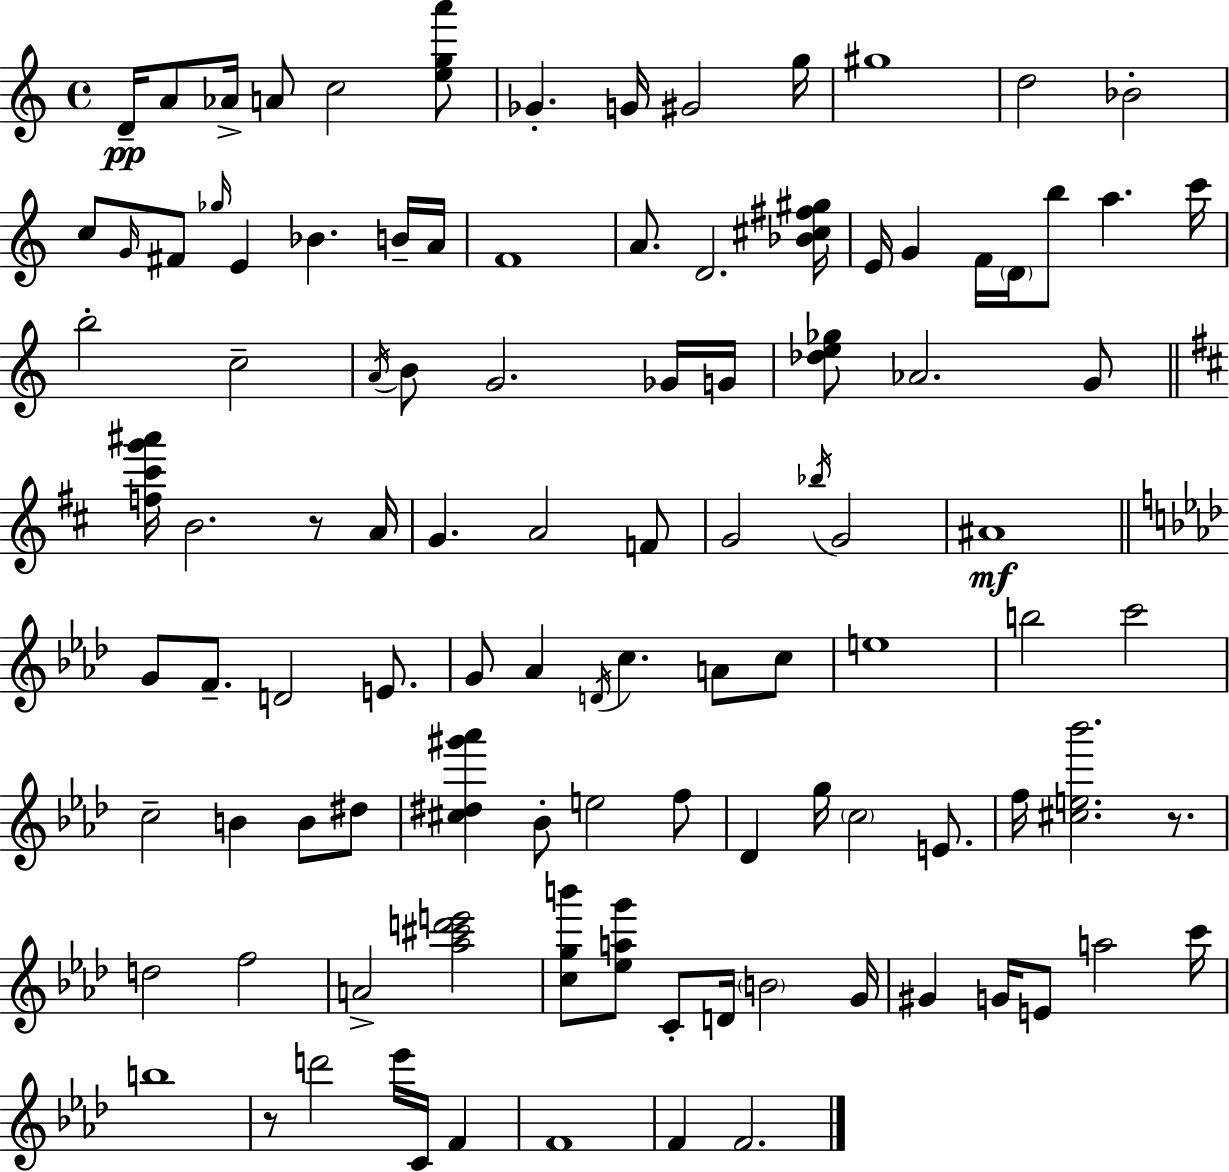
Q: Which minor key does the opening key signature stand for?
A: A minor